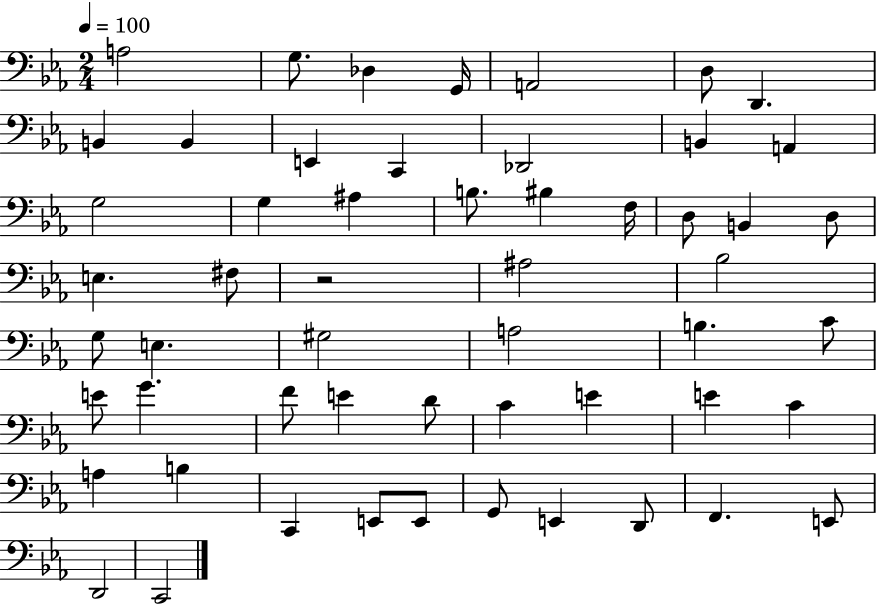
X:1
T:
M:2/4
L:1/8
Q:1/4=100
K:Eb clef=bass
=A,4 | G,3/2 _D,2 G,,/2 | =A,,4 | D, D,,3 |
=B,,2 =B,,2 | =E,,2 C,,2 | _D,,4 | =B,,2 =A,,2 |
G,4 | G,2 ^A,2 | =B,3/2 ^B,2 F,/2 | D, =B,,2 D, |
=E,3 ^F, | z4 | ^A,4 | B,4 |
G, =E,3 | ^G,4 | =A,4 | =B,3 C |
=E G3 | F =E2 D | C2 =E2 | =E2 C2 |
=A,2 =B,2 | C,,2 =E,, =E,, | G,, =E,,2 D,, | F,,3 =E,, |
D,,4 | C,,4 |]